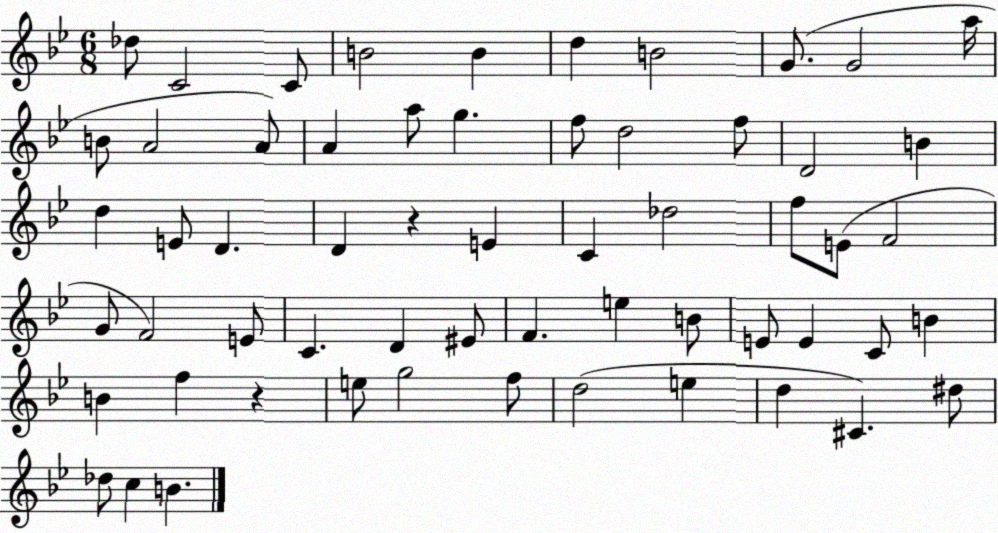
X:1
T:
M:6/8
L:1/8
K:Bb
_d C4 C | =B4 =B2 | d2 =B4 | (G3/2 G4 a/2 |
=B A4 A) | A2 a g3 | f d4 f | D4 =B2 |
d2 =E D3 | D2 z2 =E2 | C2 _d4 | f (=E F4 |
G F4) =E | C3 D2 ^E | F3 =e2 =B | =E =E2 C =B2 |
=B2 f2 z2 | =e g4 f | (d4 =e2 | d2 ^C3) ^d |
_d c2 =B3 |]